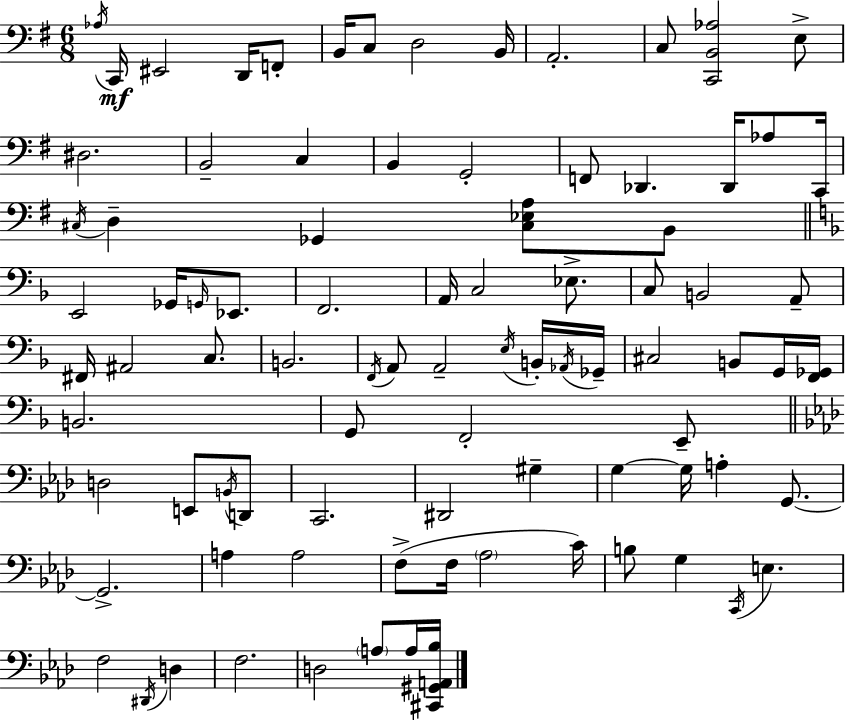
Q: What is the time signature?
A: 6/8